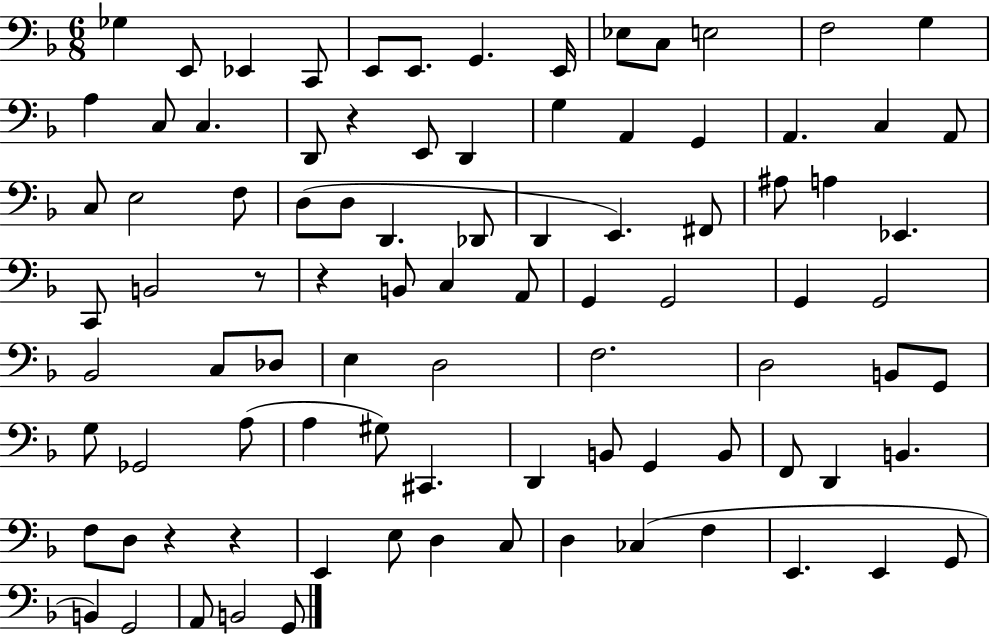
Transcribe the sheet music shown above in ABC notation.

X:1
T:
M:6/8
L:1/8
K:F clef=bass
_G,2 E,, _E,,2 C,, | E,, E,,3/2 G,,3 E,,/2 | _E, C, =E,4 | F,4 G,2 |
A,2 C, C,3 | D,, z2 E,, D,,2 | G,2 A,,2 G,,2 | A,,3 C,2 A,, |
C, E,4 F, | (D, D, D,,3 _D,, | D,,2 E,,3) ^F,, | ^A, =A,2 _E,,3 |
C,, =B,,4 z | z2 =B,, C,2 A,, | G,,2 G,,4 | G,,2 G,,4 |
B,,4 C, _D, | E,2 D,4 | F,6 | D,4 =B,, G,, |
G, _G,,4 (A, | A,2 ^G,) ^C,,3 | D,,2 =B,, G,,2 =B,, | F,, D,,2 =B,,3 |
F, D, z2 z2 | E,,2 E, D,2 C, | D,2 (_C,2 F,2 | E,,3 E,,2 G,, |
=B,,2) G,,4 | A,, =B,,4 G,, |]